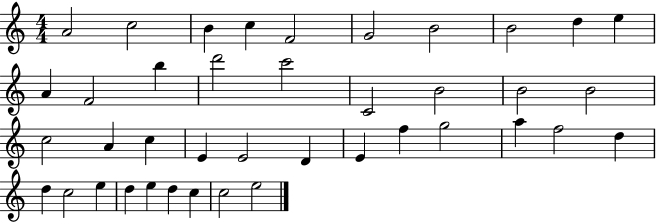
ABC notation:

X:1
T:
M:4/4
L:1/8
K:C
A4 c4 | B2 c2 F4 | G4 B4 | B4 d2 e2 |
A2 F4 b2 | d'4 c'4 | C4 B4 | B4 B4 |
c4 A2 c2 | E2 E4 D2 | E2 f2 g4 | a2 f4 d2 |
d2 c4 e2 | d2 e2 d2 c2 | c4 e4 |]